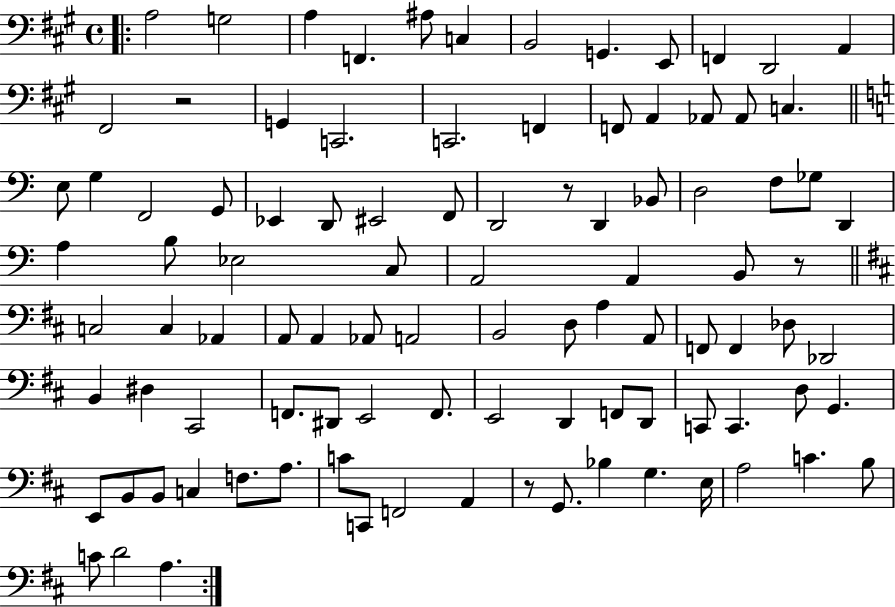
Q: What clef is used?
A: bass